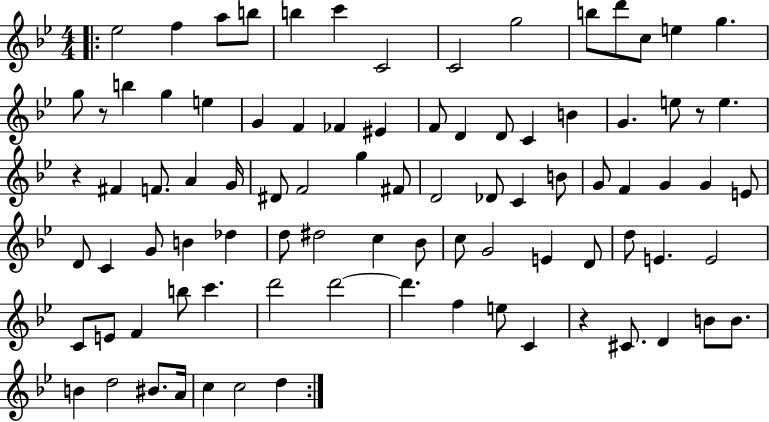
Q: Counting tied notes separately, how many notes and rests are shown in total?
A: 89